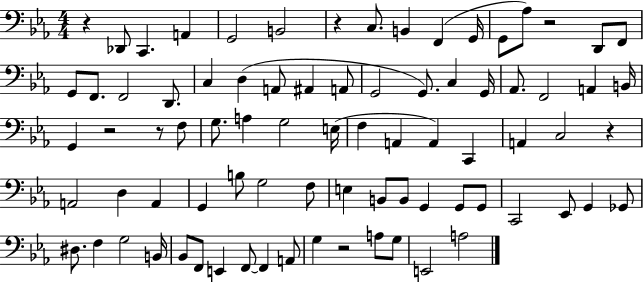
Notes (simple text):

R/q Db2/e C2/q. A2/q G2/h B2/h R/q C3/e. B2/q F2/q G2/s G2/e Ab3/e R/h D2/e F2/e G2/e F2/e. F2/h D2/e. C3/q D3/q A2/e A#2/q A2/e G2/h G2/e. C3/q G2/s Ab2/e. F2/h A2/q B2/s G2/q R/h R/e F3/e G3/e. A3/q G3/h E3/s F3/q A2/q A2/q C2/q A2/q C3/h R/q A2/h D3/q A2/q G2/q B3/e G3/h F3/e E3/q B2/e B2/e G2/q G2/e G2/e C2/h Eb2/e G2/q Gb2/e D#3/e. F3/q G3/h B2/s Bb2/e F2/e E2/q F2/e F2/q A2/e G3/q R/h A3/e G3/e E2/h A3/h